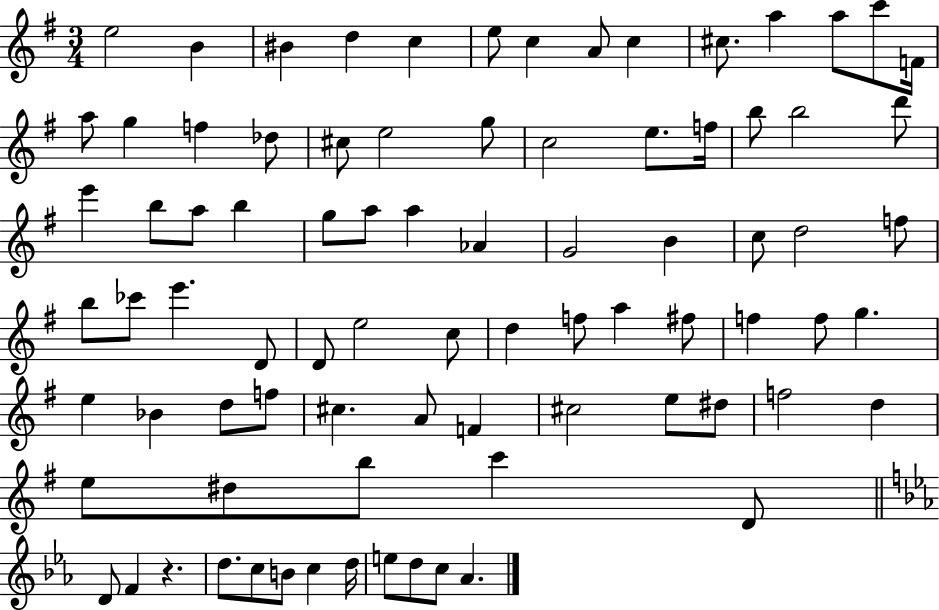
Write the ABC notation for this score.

X:1
T:
M:3/4
L:1/8
K:G
e4 B2 | ^B2 d2 c2 | e c2 A c2 | ^c3/2 a2 a =c' =F/2 |
a g2 =f2 _d | ^c e4 g | c4 e3/2 =f/2 | b b4 d' |
e'2 b a b2 | g a a2 _A2 | G4 B2 | c d4 =f |
b _c' e'3 D | D e4 c | d2 =f a2 ^f | =f2 =f g3 |
e2 _B2 d =f | ^c3 A =F2 | ^c4 e ^d | =f4 d2 |
e ^d b c'2 =D ||
K:Eb
D F2 z3 | d3/2 c =B c2 d/2 | =e d c A3 |]